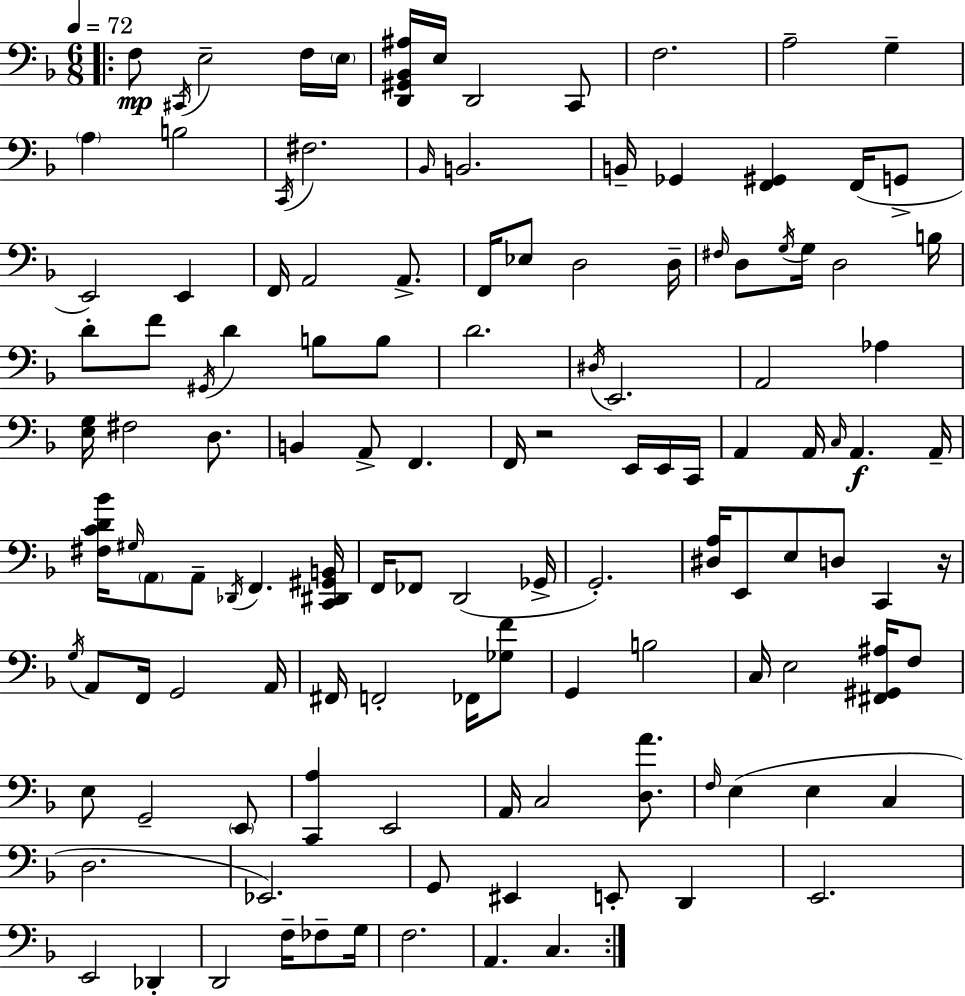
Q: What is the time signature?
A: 6/8